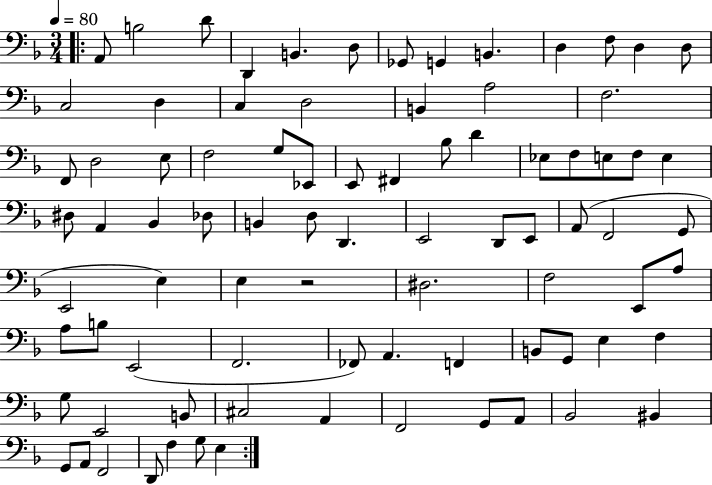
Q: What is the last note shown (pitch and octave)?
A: E3